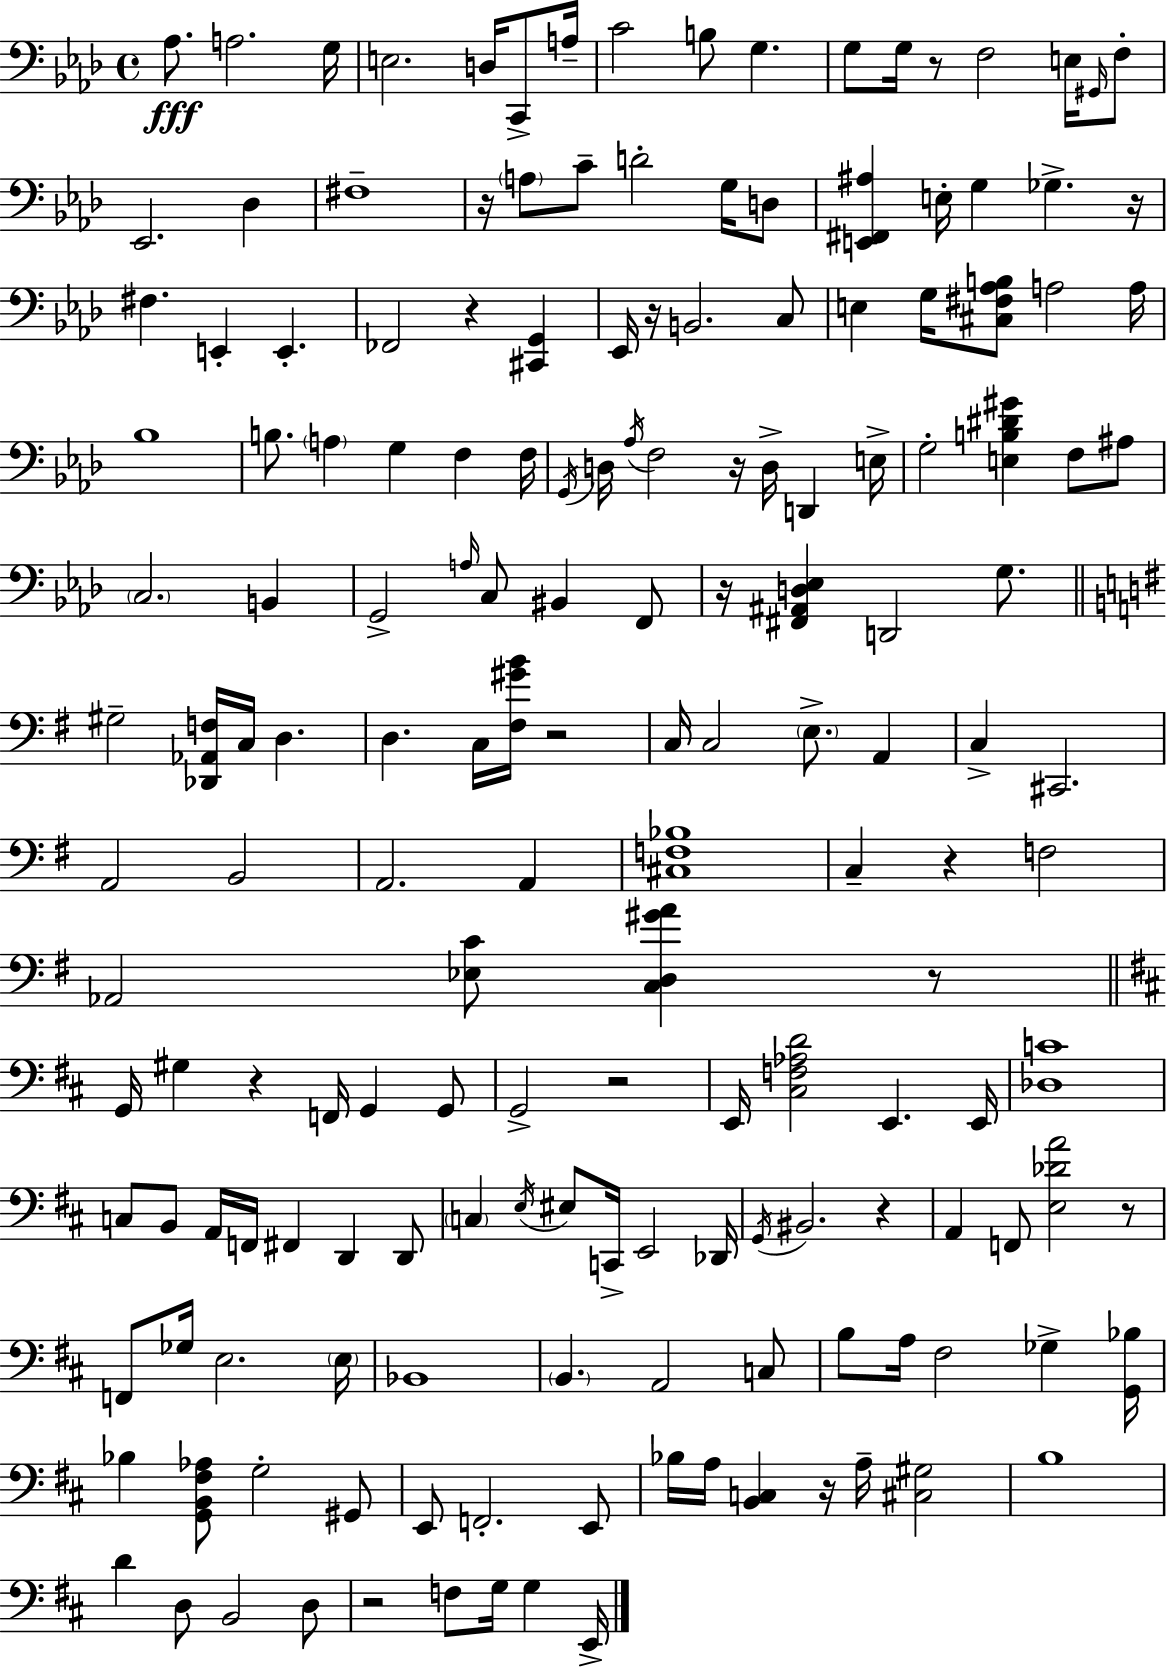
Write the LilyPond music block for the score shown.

{
  \clef bass
  \time 4/4
  \defaultTimeSignature
  \key f \minor
  aes8.\fff a2. g16 | e2. d16 c,8-> a16-- | c'2 b8 g4. | g8 g16 r8 f2 e16 \grace { gis,16 } f8-. | \break ees,2. des4 | fis1-- | r16 \parenthesize a8 c'8-- d'2-. g16 d8 | <e, fis, ais>4 e16-. g4 ges4.-> r16 | \break fis4. e,4-. e,4.-. | fes,2 r4 <cis, g,>4 | ees,16 r16 b,2. c8 | e4 g16 <cis fis aes b>8 a2 a16 | \break bes1 | b8. \parenthesize a4 g4 f4 f16 | \acciaccatura { g,16 } d16 \acciaccatura { aes16 } f2 r16 d16-> d,4 e16-> | g2-. <e b dis' gis'>4 f8 ais8 | \break \parenthesize c2. b,4 | g,2-> \grace { a16 } c8 bis,4 f,8 | r16 <fis, ais, d ees>4 d,2 g8. | \bar "||" \break \key g \major gis2-- <des, aes, f>16 c16 d4. | d4. c16 <fis gis' b'>16 r2 | c16 c2 \parenthesize e8.-> a,4 | c4-> cis,2. | \break a,2 b,2 | a,2. a,4 | <cis f bes>1 | c4-- r4 f2 | \break aes,2 <ees c'>8 <c d gis' a'>4 r8 | \bar "||" \break \key d \major g,16 gis4 r4 f,16 g,4 g,8 | g,2-> r2 | e,16 <cis f aes d'>2 e,4. e,16 | <des c'>1 | \break c8 b,8 a,16 f,16 fis,4 d,4 d,8 | \parenthesize c4 \acciaccatura { e16 } eis8 c,16-> e,2 des,16 | \acciaccatura { g,16 } bis,2. r4 | a,4 f,8 <e des' a'>2 r8 | \break f,8 ges16 e2. \parenthesize e16 | bes,1 | \parenthesize b,4. a,2 c8 | b8 a16 fis2 ges4-> <g, bes>16 | \break bes4 <g, b, fis aes>8 g2-. gis,8 | e,8 f,2.-. e,8 | bes16 a16 <b, c>4 r16 a16-- <cis gis>2 | b1 | \break d'4 d8 b,2 d8 | r2 f8 g16 g4 e,16-> | \bar "|."
}